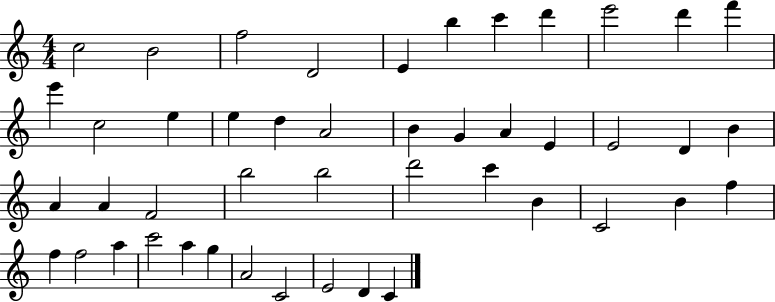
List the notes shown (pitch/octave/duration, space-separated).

C5/h B4/h F5/h D4/h E4/q B5/q C6/q D6/q E6/h D6/q F6/q E6/q C5/h E5/q E5/q D5/q A4/h B4/q G4/q A4/q E4/q E4/h D4/q B4/q A4/q A4/q F4/h B5/h B5/h D6/h C6/q B4/q C4/h B4/q F5/q F5/q F5/h A5/q C6/h A5/q G5/q A4/h C4/h E4/h D4/q C4/q